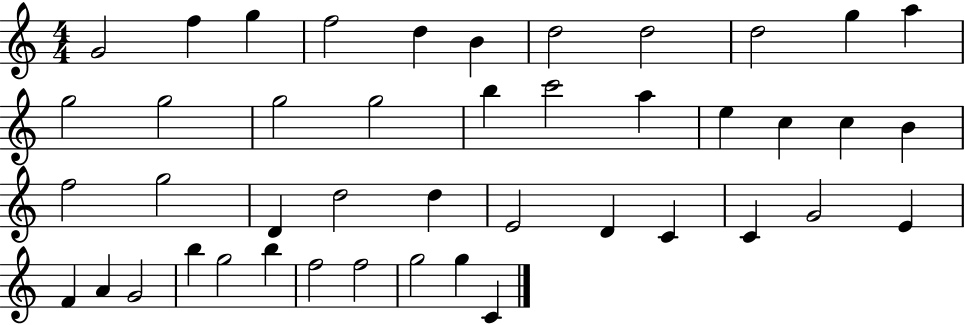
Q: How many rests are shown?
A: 0